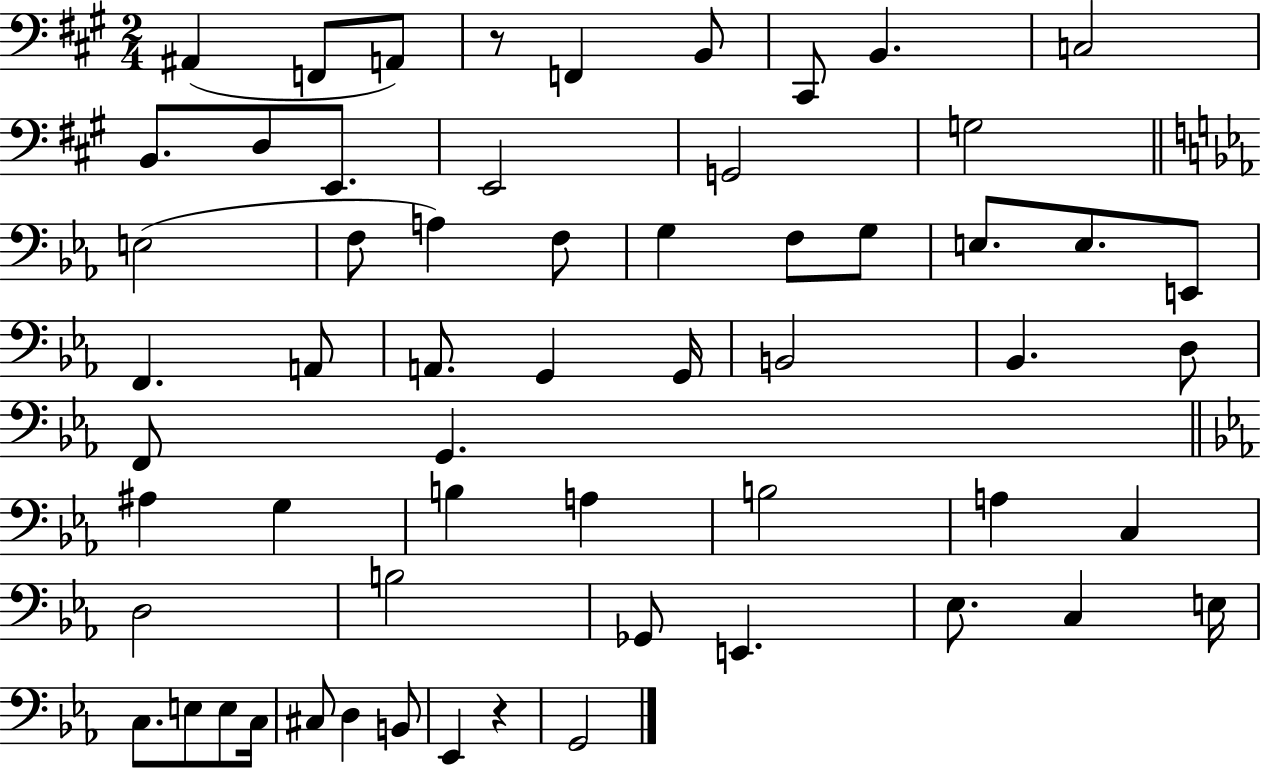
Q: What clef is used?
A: bass